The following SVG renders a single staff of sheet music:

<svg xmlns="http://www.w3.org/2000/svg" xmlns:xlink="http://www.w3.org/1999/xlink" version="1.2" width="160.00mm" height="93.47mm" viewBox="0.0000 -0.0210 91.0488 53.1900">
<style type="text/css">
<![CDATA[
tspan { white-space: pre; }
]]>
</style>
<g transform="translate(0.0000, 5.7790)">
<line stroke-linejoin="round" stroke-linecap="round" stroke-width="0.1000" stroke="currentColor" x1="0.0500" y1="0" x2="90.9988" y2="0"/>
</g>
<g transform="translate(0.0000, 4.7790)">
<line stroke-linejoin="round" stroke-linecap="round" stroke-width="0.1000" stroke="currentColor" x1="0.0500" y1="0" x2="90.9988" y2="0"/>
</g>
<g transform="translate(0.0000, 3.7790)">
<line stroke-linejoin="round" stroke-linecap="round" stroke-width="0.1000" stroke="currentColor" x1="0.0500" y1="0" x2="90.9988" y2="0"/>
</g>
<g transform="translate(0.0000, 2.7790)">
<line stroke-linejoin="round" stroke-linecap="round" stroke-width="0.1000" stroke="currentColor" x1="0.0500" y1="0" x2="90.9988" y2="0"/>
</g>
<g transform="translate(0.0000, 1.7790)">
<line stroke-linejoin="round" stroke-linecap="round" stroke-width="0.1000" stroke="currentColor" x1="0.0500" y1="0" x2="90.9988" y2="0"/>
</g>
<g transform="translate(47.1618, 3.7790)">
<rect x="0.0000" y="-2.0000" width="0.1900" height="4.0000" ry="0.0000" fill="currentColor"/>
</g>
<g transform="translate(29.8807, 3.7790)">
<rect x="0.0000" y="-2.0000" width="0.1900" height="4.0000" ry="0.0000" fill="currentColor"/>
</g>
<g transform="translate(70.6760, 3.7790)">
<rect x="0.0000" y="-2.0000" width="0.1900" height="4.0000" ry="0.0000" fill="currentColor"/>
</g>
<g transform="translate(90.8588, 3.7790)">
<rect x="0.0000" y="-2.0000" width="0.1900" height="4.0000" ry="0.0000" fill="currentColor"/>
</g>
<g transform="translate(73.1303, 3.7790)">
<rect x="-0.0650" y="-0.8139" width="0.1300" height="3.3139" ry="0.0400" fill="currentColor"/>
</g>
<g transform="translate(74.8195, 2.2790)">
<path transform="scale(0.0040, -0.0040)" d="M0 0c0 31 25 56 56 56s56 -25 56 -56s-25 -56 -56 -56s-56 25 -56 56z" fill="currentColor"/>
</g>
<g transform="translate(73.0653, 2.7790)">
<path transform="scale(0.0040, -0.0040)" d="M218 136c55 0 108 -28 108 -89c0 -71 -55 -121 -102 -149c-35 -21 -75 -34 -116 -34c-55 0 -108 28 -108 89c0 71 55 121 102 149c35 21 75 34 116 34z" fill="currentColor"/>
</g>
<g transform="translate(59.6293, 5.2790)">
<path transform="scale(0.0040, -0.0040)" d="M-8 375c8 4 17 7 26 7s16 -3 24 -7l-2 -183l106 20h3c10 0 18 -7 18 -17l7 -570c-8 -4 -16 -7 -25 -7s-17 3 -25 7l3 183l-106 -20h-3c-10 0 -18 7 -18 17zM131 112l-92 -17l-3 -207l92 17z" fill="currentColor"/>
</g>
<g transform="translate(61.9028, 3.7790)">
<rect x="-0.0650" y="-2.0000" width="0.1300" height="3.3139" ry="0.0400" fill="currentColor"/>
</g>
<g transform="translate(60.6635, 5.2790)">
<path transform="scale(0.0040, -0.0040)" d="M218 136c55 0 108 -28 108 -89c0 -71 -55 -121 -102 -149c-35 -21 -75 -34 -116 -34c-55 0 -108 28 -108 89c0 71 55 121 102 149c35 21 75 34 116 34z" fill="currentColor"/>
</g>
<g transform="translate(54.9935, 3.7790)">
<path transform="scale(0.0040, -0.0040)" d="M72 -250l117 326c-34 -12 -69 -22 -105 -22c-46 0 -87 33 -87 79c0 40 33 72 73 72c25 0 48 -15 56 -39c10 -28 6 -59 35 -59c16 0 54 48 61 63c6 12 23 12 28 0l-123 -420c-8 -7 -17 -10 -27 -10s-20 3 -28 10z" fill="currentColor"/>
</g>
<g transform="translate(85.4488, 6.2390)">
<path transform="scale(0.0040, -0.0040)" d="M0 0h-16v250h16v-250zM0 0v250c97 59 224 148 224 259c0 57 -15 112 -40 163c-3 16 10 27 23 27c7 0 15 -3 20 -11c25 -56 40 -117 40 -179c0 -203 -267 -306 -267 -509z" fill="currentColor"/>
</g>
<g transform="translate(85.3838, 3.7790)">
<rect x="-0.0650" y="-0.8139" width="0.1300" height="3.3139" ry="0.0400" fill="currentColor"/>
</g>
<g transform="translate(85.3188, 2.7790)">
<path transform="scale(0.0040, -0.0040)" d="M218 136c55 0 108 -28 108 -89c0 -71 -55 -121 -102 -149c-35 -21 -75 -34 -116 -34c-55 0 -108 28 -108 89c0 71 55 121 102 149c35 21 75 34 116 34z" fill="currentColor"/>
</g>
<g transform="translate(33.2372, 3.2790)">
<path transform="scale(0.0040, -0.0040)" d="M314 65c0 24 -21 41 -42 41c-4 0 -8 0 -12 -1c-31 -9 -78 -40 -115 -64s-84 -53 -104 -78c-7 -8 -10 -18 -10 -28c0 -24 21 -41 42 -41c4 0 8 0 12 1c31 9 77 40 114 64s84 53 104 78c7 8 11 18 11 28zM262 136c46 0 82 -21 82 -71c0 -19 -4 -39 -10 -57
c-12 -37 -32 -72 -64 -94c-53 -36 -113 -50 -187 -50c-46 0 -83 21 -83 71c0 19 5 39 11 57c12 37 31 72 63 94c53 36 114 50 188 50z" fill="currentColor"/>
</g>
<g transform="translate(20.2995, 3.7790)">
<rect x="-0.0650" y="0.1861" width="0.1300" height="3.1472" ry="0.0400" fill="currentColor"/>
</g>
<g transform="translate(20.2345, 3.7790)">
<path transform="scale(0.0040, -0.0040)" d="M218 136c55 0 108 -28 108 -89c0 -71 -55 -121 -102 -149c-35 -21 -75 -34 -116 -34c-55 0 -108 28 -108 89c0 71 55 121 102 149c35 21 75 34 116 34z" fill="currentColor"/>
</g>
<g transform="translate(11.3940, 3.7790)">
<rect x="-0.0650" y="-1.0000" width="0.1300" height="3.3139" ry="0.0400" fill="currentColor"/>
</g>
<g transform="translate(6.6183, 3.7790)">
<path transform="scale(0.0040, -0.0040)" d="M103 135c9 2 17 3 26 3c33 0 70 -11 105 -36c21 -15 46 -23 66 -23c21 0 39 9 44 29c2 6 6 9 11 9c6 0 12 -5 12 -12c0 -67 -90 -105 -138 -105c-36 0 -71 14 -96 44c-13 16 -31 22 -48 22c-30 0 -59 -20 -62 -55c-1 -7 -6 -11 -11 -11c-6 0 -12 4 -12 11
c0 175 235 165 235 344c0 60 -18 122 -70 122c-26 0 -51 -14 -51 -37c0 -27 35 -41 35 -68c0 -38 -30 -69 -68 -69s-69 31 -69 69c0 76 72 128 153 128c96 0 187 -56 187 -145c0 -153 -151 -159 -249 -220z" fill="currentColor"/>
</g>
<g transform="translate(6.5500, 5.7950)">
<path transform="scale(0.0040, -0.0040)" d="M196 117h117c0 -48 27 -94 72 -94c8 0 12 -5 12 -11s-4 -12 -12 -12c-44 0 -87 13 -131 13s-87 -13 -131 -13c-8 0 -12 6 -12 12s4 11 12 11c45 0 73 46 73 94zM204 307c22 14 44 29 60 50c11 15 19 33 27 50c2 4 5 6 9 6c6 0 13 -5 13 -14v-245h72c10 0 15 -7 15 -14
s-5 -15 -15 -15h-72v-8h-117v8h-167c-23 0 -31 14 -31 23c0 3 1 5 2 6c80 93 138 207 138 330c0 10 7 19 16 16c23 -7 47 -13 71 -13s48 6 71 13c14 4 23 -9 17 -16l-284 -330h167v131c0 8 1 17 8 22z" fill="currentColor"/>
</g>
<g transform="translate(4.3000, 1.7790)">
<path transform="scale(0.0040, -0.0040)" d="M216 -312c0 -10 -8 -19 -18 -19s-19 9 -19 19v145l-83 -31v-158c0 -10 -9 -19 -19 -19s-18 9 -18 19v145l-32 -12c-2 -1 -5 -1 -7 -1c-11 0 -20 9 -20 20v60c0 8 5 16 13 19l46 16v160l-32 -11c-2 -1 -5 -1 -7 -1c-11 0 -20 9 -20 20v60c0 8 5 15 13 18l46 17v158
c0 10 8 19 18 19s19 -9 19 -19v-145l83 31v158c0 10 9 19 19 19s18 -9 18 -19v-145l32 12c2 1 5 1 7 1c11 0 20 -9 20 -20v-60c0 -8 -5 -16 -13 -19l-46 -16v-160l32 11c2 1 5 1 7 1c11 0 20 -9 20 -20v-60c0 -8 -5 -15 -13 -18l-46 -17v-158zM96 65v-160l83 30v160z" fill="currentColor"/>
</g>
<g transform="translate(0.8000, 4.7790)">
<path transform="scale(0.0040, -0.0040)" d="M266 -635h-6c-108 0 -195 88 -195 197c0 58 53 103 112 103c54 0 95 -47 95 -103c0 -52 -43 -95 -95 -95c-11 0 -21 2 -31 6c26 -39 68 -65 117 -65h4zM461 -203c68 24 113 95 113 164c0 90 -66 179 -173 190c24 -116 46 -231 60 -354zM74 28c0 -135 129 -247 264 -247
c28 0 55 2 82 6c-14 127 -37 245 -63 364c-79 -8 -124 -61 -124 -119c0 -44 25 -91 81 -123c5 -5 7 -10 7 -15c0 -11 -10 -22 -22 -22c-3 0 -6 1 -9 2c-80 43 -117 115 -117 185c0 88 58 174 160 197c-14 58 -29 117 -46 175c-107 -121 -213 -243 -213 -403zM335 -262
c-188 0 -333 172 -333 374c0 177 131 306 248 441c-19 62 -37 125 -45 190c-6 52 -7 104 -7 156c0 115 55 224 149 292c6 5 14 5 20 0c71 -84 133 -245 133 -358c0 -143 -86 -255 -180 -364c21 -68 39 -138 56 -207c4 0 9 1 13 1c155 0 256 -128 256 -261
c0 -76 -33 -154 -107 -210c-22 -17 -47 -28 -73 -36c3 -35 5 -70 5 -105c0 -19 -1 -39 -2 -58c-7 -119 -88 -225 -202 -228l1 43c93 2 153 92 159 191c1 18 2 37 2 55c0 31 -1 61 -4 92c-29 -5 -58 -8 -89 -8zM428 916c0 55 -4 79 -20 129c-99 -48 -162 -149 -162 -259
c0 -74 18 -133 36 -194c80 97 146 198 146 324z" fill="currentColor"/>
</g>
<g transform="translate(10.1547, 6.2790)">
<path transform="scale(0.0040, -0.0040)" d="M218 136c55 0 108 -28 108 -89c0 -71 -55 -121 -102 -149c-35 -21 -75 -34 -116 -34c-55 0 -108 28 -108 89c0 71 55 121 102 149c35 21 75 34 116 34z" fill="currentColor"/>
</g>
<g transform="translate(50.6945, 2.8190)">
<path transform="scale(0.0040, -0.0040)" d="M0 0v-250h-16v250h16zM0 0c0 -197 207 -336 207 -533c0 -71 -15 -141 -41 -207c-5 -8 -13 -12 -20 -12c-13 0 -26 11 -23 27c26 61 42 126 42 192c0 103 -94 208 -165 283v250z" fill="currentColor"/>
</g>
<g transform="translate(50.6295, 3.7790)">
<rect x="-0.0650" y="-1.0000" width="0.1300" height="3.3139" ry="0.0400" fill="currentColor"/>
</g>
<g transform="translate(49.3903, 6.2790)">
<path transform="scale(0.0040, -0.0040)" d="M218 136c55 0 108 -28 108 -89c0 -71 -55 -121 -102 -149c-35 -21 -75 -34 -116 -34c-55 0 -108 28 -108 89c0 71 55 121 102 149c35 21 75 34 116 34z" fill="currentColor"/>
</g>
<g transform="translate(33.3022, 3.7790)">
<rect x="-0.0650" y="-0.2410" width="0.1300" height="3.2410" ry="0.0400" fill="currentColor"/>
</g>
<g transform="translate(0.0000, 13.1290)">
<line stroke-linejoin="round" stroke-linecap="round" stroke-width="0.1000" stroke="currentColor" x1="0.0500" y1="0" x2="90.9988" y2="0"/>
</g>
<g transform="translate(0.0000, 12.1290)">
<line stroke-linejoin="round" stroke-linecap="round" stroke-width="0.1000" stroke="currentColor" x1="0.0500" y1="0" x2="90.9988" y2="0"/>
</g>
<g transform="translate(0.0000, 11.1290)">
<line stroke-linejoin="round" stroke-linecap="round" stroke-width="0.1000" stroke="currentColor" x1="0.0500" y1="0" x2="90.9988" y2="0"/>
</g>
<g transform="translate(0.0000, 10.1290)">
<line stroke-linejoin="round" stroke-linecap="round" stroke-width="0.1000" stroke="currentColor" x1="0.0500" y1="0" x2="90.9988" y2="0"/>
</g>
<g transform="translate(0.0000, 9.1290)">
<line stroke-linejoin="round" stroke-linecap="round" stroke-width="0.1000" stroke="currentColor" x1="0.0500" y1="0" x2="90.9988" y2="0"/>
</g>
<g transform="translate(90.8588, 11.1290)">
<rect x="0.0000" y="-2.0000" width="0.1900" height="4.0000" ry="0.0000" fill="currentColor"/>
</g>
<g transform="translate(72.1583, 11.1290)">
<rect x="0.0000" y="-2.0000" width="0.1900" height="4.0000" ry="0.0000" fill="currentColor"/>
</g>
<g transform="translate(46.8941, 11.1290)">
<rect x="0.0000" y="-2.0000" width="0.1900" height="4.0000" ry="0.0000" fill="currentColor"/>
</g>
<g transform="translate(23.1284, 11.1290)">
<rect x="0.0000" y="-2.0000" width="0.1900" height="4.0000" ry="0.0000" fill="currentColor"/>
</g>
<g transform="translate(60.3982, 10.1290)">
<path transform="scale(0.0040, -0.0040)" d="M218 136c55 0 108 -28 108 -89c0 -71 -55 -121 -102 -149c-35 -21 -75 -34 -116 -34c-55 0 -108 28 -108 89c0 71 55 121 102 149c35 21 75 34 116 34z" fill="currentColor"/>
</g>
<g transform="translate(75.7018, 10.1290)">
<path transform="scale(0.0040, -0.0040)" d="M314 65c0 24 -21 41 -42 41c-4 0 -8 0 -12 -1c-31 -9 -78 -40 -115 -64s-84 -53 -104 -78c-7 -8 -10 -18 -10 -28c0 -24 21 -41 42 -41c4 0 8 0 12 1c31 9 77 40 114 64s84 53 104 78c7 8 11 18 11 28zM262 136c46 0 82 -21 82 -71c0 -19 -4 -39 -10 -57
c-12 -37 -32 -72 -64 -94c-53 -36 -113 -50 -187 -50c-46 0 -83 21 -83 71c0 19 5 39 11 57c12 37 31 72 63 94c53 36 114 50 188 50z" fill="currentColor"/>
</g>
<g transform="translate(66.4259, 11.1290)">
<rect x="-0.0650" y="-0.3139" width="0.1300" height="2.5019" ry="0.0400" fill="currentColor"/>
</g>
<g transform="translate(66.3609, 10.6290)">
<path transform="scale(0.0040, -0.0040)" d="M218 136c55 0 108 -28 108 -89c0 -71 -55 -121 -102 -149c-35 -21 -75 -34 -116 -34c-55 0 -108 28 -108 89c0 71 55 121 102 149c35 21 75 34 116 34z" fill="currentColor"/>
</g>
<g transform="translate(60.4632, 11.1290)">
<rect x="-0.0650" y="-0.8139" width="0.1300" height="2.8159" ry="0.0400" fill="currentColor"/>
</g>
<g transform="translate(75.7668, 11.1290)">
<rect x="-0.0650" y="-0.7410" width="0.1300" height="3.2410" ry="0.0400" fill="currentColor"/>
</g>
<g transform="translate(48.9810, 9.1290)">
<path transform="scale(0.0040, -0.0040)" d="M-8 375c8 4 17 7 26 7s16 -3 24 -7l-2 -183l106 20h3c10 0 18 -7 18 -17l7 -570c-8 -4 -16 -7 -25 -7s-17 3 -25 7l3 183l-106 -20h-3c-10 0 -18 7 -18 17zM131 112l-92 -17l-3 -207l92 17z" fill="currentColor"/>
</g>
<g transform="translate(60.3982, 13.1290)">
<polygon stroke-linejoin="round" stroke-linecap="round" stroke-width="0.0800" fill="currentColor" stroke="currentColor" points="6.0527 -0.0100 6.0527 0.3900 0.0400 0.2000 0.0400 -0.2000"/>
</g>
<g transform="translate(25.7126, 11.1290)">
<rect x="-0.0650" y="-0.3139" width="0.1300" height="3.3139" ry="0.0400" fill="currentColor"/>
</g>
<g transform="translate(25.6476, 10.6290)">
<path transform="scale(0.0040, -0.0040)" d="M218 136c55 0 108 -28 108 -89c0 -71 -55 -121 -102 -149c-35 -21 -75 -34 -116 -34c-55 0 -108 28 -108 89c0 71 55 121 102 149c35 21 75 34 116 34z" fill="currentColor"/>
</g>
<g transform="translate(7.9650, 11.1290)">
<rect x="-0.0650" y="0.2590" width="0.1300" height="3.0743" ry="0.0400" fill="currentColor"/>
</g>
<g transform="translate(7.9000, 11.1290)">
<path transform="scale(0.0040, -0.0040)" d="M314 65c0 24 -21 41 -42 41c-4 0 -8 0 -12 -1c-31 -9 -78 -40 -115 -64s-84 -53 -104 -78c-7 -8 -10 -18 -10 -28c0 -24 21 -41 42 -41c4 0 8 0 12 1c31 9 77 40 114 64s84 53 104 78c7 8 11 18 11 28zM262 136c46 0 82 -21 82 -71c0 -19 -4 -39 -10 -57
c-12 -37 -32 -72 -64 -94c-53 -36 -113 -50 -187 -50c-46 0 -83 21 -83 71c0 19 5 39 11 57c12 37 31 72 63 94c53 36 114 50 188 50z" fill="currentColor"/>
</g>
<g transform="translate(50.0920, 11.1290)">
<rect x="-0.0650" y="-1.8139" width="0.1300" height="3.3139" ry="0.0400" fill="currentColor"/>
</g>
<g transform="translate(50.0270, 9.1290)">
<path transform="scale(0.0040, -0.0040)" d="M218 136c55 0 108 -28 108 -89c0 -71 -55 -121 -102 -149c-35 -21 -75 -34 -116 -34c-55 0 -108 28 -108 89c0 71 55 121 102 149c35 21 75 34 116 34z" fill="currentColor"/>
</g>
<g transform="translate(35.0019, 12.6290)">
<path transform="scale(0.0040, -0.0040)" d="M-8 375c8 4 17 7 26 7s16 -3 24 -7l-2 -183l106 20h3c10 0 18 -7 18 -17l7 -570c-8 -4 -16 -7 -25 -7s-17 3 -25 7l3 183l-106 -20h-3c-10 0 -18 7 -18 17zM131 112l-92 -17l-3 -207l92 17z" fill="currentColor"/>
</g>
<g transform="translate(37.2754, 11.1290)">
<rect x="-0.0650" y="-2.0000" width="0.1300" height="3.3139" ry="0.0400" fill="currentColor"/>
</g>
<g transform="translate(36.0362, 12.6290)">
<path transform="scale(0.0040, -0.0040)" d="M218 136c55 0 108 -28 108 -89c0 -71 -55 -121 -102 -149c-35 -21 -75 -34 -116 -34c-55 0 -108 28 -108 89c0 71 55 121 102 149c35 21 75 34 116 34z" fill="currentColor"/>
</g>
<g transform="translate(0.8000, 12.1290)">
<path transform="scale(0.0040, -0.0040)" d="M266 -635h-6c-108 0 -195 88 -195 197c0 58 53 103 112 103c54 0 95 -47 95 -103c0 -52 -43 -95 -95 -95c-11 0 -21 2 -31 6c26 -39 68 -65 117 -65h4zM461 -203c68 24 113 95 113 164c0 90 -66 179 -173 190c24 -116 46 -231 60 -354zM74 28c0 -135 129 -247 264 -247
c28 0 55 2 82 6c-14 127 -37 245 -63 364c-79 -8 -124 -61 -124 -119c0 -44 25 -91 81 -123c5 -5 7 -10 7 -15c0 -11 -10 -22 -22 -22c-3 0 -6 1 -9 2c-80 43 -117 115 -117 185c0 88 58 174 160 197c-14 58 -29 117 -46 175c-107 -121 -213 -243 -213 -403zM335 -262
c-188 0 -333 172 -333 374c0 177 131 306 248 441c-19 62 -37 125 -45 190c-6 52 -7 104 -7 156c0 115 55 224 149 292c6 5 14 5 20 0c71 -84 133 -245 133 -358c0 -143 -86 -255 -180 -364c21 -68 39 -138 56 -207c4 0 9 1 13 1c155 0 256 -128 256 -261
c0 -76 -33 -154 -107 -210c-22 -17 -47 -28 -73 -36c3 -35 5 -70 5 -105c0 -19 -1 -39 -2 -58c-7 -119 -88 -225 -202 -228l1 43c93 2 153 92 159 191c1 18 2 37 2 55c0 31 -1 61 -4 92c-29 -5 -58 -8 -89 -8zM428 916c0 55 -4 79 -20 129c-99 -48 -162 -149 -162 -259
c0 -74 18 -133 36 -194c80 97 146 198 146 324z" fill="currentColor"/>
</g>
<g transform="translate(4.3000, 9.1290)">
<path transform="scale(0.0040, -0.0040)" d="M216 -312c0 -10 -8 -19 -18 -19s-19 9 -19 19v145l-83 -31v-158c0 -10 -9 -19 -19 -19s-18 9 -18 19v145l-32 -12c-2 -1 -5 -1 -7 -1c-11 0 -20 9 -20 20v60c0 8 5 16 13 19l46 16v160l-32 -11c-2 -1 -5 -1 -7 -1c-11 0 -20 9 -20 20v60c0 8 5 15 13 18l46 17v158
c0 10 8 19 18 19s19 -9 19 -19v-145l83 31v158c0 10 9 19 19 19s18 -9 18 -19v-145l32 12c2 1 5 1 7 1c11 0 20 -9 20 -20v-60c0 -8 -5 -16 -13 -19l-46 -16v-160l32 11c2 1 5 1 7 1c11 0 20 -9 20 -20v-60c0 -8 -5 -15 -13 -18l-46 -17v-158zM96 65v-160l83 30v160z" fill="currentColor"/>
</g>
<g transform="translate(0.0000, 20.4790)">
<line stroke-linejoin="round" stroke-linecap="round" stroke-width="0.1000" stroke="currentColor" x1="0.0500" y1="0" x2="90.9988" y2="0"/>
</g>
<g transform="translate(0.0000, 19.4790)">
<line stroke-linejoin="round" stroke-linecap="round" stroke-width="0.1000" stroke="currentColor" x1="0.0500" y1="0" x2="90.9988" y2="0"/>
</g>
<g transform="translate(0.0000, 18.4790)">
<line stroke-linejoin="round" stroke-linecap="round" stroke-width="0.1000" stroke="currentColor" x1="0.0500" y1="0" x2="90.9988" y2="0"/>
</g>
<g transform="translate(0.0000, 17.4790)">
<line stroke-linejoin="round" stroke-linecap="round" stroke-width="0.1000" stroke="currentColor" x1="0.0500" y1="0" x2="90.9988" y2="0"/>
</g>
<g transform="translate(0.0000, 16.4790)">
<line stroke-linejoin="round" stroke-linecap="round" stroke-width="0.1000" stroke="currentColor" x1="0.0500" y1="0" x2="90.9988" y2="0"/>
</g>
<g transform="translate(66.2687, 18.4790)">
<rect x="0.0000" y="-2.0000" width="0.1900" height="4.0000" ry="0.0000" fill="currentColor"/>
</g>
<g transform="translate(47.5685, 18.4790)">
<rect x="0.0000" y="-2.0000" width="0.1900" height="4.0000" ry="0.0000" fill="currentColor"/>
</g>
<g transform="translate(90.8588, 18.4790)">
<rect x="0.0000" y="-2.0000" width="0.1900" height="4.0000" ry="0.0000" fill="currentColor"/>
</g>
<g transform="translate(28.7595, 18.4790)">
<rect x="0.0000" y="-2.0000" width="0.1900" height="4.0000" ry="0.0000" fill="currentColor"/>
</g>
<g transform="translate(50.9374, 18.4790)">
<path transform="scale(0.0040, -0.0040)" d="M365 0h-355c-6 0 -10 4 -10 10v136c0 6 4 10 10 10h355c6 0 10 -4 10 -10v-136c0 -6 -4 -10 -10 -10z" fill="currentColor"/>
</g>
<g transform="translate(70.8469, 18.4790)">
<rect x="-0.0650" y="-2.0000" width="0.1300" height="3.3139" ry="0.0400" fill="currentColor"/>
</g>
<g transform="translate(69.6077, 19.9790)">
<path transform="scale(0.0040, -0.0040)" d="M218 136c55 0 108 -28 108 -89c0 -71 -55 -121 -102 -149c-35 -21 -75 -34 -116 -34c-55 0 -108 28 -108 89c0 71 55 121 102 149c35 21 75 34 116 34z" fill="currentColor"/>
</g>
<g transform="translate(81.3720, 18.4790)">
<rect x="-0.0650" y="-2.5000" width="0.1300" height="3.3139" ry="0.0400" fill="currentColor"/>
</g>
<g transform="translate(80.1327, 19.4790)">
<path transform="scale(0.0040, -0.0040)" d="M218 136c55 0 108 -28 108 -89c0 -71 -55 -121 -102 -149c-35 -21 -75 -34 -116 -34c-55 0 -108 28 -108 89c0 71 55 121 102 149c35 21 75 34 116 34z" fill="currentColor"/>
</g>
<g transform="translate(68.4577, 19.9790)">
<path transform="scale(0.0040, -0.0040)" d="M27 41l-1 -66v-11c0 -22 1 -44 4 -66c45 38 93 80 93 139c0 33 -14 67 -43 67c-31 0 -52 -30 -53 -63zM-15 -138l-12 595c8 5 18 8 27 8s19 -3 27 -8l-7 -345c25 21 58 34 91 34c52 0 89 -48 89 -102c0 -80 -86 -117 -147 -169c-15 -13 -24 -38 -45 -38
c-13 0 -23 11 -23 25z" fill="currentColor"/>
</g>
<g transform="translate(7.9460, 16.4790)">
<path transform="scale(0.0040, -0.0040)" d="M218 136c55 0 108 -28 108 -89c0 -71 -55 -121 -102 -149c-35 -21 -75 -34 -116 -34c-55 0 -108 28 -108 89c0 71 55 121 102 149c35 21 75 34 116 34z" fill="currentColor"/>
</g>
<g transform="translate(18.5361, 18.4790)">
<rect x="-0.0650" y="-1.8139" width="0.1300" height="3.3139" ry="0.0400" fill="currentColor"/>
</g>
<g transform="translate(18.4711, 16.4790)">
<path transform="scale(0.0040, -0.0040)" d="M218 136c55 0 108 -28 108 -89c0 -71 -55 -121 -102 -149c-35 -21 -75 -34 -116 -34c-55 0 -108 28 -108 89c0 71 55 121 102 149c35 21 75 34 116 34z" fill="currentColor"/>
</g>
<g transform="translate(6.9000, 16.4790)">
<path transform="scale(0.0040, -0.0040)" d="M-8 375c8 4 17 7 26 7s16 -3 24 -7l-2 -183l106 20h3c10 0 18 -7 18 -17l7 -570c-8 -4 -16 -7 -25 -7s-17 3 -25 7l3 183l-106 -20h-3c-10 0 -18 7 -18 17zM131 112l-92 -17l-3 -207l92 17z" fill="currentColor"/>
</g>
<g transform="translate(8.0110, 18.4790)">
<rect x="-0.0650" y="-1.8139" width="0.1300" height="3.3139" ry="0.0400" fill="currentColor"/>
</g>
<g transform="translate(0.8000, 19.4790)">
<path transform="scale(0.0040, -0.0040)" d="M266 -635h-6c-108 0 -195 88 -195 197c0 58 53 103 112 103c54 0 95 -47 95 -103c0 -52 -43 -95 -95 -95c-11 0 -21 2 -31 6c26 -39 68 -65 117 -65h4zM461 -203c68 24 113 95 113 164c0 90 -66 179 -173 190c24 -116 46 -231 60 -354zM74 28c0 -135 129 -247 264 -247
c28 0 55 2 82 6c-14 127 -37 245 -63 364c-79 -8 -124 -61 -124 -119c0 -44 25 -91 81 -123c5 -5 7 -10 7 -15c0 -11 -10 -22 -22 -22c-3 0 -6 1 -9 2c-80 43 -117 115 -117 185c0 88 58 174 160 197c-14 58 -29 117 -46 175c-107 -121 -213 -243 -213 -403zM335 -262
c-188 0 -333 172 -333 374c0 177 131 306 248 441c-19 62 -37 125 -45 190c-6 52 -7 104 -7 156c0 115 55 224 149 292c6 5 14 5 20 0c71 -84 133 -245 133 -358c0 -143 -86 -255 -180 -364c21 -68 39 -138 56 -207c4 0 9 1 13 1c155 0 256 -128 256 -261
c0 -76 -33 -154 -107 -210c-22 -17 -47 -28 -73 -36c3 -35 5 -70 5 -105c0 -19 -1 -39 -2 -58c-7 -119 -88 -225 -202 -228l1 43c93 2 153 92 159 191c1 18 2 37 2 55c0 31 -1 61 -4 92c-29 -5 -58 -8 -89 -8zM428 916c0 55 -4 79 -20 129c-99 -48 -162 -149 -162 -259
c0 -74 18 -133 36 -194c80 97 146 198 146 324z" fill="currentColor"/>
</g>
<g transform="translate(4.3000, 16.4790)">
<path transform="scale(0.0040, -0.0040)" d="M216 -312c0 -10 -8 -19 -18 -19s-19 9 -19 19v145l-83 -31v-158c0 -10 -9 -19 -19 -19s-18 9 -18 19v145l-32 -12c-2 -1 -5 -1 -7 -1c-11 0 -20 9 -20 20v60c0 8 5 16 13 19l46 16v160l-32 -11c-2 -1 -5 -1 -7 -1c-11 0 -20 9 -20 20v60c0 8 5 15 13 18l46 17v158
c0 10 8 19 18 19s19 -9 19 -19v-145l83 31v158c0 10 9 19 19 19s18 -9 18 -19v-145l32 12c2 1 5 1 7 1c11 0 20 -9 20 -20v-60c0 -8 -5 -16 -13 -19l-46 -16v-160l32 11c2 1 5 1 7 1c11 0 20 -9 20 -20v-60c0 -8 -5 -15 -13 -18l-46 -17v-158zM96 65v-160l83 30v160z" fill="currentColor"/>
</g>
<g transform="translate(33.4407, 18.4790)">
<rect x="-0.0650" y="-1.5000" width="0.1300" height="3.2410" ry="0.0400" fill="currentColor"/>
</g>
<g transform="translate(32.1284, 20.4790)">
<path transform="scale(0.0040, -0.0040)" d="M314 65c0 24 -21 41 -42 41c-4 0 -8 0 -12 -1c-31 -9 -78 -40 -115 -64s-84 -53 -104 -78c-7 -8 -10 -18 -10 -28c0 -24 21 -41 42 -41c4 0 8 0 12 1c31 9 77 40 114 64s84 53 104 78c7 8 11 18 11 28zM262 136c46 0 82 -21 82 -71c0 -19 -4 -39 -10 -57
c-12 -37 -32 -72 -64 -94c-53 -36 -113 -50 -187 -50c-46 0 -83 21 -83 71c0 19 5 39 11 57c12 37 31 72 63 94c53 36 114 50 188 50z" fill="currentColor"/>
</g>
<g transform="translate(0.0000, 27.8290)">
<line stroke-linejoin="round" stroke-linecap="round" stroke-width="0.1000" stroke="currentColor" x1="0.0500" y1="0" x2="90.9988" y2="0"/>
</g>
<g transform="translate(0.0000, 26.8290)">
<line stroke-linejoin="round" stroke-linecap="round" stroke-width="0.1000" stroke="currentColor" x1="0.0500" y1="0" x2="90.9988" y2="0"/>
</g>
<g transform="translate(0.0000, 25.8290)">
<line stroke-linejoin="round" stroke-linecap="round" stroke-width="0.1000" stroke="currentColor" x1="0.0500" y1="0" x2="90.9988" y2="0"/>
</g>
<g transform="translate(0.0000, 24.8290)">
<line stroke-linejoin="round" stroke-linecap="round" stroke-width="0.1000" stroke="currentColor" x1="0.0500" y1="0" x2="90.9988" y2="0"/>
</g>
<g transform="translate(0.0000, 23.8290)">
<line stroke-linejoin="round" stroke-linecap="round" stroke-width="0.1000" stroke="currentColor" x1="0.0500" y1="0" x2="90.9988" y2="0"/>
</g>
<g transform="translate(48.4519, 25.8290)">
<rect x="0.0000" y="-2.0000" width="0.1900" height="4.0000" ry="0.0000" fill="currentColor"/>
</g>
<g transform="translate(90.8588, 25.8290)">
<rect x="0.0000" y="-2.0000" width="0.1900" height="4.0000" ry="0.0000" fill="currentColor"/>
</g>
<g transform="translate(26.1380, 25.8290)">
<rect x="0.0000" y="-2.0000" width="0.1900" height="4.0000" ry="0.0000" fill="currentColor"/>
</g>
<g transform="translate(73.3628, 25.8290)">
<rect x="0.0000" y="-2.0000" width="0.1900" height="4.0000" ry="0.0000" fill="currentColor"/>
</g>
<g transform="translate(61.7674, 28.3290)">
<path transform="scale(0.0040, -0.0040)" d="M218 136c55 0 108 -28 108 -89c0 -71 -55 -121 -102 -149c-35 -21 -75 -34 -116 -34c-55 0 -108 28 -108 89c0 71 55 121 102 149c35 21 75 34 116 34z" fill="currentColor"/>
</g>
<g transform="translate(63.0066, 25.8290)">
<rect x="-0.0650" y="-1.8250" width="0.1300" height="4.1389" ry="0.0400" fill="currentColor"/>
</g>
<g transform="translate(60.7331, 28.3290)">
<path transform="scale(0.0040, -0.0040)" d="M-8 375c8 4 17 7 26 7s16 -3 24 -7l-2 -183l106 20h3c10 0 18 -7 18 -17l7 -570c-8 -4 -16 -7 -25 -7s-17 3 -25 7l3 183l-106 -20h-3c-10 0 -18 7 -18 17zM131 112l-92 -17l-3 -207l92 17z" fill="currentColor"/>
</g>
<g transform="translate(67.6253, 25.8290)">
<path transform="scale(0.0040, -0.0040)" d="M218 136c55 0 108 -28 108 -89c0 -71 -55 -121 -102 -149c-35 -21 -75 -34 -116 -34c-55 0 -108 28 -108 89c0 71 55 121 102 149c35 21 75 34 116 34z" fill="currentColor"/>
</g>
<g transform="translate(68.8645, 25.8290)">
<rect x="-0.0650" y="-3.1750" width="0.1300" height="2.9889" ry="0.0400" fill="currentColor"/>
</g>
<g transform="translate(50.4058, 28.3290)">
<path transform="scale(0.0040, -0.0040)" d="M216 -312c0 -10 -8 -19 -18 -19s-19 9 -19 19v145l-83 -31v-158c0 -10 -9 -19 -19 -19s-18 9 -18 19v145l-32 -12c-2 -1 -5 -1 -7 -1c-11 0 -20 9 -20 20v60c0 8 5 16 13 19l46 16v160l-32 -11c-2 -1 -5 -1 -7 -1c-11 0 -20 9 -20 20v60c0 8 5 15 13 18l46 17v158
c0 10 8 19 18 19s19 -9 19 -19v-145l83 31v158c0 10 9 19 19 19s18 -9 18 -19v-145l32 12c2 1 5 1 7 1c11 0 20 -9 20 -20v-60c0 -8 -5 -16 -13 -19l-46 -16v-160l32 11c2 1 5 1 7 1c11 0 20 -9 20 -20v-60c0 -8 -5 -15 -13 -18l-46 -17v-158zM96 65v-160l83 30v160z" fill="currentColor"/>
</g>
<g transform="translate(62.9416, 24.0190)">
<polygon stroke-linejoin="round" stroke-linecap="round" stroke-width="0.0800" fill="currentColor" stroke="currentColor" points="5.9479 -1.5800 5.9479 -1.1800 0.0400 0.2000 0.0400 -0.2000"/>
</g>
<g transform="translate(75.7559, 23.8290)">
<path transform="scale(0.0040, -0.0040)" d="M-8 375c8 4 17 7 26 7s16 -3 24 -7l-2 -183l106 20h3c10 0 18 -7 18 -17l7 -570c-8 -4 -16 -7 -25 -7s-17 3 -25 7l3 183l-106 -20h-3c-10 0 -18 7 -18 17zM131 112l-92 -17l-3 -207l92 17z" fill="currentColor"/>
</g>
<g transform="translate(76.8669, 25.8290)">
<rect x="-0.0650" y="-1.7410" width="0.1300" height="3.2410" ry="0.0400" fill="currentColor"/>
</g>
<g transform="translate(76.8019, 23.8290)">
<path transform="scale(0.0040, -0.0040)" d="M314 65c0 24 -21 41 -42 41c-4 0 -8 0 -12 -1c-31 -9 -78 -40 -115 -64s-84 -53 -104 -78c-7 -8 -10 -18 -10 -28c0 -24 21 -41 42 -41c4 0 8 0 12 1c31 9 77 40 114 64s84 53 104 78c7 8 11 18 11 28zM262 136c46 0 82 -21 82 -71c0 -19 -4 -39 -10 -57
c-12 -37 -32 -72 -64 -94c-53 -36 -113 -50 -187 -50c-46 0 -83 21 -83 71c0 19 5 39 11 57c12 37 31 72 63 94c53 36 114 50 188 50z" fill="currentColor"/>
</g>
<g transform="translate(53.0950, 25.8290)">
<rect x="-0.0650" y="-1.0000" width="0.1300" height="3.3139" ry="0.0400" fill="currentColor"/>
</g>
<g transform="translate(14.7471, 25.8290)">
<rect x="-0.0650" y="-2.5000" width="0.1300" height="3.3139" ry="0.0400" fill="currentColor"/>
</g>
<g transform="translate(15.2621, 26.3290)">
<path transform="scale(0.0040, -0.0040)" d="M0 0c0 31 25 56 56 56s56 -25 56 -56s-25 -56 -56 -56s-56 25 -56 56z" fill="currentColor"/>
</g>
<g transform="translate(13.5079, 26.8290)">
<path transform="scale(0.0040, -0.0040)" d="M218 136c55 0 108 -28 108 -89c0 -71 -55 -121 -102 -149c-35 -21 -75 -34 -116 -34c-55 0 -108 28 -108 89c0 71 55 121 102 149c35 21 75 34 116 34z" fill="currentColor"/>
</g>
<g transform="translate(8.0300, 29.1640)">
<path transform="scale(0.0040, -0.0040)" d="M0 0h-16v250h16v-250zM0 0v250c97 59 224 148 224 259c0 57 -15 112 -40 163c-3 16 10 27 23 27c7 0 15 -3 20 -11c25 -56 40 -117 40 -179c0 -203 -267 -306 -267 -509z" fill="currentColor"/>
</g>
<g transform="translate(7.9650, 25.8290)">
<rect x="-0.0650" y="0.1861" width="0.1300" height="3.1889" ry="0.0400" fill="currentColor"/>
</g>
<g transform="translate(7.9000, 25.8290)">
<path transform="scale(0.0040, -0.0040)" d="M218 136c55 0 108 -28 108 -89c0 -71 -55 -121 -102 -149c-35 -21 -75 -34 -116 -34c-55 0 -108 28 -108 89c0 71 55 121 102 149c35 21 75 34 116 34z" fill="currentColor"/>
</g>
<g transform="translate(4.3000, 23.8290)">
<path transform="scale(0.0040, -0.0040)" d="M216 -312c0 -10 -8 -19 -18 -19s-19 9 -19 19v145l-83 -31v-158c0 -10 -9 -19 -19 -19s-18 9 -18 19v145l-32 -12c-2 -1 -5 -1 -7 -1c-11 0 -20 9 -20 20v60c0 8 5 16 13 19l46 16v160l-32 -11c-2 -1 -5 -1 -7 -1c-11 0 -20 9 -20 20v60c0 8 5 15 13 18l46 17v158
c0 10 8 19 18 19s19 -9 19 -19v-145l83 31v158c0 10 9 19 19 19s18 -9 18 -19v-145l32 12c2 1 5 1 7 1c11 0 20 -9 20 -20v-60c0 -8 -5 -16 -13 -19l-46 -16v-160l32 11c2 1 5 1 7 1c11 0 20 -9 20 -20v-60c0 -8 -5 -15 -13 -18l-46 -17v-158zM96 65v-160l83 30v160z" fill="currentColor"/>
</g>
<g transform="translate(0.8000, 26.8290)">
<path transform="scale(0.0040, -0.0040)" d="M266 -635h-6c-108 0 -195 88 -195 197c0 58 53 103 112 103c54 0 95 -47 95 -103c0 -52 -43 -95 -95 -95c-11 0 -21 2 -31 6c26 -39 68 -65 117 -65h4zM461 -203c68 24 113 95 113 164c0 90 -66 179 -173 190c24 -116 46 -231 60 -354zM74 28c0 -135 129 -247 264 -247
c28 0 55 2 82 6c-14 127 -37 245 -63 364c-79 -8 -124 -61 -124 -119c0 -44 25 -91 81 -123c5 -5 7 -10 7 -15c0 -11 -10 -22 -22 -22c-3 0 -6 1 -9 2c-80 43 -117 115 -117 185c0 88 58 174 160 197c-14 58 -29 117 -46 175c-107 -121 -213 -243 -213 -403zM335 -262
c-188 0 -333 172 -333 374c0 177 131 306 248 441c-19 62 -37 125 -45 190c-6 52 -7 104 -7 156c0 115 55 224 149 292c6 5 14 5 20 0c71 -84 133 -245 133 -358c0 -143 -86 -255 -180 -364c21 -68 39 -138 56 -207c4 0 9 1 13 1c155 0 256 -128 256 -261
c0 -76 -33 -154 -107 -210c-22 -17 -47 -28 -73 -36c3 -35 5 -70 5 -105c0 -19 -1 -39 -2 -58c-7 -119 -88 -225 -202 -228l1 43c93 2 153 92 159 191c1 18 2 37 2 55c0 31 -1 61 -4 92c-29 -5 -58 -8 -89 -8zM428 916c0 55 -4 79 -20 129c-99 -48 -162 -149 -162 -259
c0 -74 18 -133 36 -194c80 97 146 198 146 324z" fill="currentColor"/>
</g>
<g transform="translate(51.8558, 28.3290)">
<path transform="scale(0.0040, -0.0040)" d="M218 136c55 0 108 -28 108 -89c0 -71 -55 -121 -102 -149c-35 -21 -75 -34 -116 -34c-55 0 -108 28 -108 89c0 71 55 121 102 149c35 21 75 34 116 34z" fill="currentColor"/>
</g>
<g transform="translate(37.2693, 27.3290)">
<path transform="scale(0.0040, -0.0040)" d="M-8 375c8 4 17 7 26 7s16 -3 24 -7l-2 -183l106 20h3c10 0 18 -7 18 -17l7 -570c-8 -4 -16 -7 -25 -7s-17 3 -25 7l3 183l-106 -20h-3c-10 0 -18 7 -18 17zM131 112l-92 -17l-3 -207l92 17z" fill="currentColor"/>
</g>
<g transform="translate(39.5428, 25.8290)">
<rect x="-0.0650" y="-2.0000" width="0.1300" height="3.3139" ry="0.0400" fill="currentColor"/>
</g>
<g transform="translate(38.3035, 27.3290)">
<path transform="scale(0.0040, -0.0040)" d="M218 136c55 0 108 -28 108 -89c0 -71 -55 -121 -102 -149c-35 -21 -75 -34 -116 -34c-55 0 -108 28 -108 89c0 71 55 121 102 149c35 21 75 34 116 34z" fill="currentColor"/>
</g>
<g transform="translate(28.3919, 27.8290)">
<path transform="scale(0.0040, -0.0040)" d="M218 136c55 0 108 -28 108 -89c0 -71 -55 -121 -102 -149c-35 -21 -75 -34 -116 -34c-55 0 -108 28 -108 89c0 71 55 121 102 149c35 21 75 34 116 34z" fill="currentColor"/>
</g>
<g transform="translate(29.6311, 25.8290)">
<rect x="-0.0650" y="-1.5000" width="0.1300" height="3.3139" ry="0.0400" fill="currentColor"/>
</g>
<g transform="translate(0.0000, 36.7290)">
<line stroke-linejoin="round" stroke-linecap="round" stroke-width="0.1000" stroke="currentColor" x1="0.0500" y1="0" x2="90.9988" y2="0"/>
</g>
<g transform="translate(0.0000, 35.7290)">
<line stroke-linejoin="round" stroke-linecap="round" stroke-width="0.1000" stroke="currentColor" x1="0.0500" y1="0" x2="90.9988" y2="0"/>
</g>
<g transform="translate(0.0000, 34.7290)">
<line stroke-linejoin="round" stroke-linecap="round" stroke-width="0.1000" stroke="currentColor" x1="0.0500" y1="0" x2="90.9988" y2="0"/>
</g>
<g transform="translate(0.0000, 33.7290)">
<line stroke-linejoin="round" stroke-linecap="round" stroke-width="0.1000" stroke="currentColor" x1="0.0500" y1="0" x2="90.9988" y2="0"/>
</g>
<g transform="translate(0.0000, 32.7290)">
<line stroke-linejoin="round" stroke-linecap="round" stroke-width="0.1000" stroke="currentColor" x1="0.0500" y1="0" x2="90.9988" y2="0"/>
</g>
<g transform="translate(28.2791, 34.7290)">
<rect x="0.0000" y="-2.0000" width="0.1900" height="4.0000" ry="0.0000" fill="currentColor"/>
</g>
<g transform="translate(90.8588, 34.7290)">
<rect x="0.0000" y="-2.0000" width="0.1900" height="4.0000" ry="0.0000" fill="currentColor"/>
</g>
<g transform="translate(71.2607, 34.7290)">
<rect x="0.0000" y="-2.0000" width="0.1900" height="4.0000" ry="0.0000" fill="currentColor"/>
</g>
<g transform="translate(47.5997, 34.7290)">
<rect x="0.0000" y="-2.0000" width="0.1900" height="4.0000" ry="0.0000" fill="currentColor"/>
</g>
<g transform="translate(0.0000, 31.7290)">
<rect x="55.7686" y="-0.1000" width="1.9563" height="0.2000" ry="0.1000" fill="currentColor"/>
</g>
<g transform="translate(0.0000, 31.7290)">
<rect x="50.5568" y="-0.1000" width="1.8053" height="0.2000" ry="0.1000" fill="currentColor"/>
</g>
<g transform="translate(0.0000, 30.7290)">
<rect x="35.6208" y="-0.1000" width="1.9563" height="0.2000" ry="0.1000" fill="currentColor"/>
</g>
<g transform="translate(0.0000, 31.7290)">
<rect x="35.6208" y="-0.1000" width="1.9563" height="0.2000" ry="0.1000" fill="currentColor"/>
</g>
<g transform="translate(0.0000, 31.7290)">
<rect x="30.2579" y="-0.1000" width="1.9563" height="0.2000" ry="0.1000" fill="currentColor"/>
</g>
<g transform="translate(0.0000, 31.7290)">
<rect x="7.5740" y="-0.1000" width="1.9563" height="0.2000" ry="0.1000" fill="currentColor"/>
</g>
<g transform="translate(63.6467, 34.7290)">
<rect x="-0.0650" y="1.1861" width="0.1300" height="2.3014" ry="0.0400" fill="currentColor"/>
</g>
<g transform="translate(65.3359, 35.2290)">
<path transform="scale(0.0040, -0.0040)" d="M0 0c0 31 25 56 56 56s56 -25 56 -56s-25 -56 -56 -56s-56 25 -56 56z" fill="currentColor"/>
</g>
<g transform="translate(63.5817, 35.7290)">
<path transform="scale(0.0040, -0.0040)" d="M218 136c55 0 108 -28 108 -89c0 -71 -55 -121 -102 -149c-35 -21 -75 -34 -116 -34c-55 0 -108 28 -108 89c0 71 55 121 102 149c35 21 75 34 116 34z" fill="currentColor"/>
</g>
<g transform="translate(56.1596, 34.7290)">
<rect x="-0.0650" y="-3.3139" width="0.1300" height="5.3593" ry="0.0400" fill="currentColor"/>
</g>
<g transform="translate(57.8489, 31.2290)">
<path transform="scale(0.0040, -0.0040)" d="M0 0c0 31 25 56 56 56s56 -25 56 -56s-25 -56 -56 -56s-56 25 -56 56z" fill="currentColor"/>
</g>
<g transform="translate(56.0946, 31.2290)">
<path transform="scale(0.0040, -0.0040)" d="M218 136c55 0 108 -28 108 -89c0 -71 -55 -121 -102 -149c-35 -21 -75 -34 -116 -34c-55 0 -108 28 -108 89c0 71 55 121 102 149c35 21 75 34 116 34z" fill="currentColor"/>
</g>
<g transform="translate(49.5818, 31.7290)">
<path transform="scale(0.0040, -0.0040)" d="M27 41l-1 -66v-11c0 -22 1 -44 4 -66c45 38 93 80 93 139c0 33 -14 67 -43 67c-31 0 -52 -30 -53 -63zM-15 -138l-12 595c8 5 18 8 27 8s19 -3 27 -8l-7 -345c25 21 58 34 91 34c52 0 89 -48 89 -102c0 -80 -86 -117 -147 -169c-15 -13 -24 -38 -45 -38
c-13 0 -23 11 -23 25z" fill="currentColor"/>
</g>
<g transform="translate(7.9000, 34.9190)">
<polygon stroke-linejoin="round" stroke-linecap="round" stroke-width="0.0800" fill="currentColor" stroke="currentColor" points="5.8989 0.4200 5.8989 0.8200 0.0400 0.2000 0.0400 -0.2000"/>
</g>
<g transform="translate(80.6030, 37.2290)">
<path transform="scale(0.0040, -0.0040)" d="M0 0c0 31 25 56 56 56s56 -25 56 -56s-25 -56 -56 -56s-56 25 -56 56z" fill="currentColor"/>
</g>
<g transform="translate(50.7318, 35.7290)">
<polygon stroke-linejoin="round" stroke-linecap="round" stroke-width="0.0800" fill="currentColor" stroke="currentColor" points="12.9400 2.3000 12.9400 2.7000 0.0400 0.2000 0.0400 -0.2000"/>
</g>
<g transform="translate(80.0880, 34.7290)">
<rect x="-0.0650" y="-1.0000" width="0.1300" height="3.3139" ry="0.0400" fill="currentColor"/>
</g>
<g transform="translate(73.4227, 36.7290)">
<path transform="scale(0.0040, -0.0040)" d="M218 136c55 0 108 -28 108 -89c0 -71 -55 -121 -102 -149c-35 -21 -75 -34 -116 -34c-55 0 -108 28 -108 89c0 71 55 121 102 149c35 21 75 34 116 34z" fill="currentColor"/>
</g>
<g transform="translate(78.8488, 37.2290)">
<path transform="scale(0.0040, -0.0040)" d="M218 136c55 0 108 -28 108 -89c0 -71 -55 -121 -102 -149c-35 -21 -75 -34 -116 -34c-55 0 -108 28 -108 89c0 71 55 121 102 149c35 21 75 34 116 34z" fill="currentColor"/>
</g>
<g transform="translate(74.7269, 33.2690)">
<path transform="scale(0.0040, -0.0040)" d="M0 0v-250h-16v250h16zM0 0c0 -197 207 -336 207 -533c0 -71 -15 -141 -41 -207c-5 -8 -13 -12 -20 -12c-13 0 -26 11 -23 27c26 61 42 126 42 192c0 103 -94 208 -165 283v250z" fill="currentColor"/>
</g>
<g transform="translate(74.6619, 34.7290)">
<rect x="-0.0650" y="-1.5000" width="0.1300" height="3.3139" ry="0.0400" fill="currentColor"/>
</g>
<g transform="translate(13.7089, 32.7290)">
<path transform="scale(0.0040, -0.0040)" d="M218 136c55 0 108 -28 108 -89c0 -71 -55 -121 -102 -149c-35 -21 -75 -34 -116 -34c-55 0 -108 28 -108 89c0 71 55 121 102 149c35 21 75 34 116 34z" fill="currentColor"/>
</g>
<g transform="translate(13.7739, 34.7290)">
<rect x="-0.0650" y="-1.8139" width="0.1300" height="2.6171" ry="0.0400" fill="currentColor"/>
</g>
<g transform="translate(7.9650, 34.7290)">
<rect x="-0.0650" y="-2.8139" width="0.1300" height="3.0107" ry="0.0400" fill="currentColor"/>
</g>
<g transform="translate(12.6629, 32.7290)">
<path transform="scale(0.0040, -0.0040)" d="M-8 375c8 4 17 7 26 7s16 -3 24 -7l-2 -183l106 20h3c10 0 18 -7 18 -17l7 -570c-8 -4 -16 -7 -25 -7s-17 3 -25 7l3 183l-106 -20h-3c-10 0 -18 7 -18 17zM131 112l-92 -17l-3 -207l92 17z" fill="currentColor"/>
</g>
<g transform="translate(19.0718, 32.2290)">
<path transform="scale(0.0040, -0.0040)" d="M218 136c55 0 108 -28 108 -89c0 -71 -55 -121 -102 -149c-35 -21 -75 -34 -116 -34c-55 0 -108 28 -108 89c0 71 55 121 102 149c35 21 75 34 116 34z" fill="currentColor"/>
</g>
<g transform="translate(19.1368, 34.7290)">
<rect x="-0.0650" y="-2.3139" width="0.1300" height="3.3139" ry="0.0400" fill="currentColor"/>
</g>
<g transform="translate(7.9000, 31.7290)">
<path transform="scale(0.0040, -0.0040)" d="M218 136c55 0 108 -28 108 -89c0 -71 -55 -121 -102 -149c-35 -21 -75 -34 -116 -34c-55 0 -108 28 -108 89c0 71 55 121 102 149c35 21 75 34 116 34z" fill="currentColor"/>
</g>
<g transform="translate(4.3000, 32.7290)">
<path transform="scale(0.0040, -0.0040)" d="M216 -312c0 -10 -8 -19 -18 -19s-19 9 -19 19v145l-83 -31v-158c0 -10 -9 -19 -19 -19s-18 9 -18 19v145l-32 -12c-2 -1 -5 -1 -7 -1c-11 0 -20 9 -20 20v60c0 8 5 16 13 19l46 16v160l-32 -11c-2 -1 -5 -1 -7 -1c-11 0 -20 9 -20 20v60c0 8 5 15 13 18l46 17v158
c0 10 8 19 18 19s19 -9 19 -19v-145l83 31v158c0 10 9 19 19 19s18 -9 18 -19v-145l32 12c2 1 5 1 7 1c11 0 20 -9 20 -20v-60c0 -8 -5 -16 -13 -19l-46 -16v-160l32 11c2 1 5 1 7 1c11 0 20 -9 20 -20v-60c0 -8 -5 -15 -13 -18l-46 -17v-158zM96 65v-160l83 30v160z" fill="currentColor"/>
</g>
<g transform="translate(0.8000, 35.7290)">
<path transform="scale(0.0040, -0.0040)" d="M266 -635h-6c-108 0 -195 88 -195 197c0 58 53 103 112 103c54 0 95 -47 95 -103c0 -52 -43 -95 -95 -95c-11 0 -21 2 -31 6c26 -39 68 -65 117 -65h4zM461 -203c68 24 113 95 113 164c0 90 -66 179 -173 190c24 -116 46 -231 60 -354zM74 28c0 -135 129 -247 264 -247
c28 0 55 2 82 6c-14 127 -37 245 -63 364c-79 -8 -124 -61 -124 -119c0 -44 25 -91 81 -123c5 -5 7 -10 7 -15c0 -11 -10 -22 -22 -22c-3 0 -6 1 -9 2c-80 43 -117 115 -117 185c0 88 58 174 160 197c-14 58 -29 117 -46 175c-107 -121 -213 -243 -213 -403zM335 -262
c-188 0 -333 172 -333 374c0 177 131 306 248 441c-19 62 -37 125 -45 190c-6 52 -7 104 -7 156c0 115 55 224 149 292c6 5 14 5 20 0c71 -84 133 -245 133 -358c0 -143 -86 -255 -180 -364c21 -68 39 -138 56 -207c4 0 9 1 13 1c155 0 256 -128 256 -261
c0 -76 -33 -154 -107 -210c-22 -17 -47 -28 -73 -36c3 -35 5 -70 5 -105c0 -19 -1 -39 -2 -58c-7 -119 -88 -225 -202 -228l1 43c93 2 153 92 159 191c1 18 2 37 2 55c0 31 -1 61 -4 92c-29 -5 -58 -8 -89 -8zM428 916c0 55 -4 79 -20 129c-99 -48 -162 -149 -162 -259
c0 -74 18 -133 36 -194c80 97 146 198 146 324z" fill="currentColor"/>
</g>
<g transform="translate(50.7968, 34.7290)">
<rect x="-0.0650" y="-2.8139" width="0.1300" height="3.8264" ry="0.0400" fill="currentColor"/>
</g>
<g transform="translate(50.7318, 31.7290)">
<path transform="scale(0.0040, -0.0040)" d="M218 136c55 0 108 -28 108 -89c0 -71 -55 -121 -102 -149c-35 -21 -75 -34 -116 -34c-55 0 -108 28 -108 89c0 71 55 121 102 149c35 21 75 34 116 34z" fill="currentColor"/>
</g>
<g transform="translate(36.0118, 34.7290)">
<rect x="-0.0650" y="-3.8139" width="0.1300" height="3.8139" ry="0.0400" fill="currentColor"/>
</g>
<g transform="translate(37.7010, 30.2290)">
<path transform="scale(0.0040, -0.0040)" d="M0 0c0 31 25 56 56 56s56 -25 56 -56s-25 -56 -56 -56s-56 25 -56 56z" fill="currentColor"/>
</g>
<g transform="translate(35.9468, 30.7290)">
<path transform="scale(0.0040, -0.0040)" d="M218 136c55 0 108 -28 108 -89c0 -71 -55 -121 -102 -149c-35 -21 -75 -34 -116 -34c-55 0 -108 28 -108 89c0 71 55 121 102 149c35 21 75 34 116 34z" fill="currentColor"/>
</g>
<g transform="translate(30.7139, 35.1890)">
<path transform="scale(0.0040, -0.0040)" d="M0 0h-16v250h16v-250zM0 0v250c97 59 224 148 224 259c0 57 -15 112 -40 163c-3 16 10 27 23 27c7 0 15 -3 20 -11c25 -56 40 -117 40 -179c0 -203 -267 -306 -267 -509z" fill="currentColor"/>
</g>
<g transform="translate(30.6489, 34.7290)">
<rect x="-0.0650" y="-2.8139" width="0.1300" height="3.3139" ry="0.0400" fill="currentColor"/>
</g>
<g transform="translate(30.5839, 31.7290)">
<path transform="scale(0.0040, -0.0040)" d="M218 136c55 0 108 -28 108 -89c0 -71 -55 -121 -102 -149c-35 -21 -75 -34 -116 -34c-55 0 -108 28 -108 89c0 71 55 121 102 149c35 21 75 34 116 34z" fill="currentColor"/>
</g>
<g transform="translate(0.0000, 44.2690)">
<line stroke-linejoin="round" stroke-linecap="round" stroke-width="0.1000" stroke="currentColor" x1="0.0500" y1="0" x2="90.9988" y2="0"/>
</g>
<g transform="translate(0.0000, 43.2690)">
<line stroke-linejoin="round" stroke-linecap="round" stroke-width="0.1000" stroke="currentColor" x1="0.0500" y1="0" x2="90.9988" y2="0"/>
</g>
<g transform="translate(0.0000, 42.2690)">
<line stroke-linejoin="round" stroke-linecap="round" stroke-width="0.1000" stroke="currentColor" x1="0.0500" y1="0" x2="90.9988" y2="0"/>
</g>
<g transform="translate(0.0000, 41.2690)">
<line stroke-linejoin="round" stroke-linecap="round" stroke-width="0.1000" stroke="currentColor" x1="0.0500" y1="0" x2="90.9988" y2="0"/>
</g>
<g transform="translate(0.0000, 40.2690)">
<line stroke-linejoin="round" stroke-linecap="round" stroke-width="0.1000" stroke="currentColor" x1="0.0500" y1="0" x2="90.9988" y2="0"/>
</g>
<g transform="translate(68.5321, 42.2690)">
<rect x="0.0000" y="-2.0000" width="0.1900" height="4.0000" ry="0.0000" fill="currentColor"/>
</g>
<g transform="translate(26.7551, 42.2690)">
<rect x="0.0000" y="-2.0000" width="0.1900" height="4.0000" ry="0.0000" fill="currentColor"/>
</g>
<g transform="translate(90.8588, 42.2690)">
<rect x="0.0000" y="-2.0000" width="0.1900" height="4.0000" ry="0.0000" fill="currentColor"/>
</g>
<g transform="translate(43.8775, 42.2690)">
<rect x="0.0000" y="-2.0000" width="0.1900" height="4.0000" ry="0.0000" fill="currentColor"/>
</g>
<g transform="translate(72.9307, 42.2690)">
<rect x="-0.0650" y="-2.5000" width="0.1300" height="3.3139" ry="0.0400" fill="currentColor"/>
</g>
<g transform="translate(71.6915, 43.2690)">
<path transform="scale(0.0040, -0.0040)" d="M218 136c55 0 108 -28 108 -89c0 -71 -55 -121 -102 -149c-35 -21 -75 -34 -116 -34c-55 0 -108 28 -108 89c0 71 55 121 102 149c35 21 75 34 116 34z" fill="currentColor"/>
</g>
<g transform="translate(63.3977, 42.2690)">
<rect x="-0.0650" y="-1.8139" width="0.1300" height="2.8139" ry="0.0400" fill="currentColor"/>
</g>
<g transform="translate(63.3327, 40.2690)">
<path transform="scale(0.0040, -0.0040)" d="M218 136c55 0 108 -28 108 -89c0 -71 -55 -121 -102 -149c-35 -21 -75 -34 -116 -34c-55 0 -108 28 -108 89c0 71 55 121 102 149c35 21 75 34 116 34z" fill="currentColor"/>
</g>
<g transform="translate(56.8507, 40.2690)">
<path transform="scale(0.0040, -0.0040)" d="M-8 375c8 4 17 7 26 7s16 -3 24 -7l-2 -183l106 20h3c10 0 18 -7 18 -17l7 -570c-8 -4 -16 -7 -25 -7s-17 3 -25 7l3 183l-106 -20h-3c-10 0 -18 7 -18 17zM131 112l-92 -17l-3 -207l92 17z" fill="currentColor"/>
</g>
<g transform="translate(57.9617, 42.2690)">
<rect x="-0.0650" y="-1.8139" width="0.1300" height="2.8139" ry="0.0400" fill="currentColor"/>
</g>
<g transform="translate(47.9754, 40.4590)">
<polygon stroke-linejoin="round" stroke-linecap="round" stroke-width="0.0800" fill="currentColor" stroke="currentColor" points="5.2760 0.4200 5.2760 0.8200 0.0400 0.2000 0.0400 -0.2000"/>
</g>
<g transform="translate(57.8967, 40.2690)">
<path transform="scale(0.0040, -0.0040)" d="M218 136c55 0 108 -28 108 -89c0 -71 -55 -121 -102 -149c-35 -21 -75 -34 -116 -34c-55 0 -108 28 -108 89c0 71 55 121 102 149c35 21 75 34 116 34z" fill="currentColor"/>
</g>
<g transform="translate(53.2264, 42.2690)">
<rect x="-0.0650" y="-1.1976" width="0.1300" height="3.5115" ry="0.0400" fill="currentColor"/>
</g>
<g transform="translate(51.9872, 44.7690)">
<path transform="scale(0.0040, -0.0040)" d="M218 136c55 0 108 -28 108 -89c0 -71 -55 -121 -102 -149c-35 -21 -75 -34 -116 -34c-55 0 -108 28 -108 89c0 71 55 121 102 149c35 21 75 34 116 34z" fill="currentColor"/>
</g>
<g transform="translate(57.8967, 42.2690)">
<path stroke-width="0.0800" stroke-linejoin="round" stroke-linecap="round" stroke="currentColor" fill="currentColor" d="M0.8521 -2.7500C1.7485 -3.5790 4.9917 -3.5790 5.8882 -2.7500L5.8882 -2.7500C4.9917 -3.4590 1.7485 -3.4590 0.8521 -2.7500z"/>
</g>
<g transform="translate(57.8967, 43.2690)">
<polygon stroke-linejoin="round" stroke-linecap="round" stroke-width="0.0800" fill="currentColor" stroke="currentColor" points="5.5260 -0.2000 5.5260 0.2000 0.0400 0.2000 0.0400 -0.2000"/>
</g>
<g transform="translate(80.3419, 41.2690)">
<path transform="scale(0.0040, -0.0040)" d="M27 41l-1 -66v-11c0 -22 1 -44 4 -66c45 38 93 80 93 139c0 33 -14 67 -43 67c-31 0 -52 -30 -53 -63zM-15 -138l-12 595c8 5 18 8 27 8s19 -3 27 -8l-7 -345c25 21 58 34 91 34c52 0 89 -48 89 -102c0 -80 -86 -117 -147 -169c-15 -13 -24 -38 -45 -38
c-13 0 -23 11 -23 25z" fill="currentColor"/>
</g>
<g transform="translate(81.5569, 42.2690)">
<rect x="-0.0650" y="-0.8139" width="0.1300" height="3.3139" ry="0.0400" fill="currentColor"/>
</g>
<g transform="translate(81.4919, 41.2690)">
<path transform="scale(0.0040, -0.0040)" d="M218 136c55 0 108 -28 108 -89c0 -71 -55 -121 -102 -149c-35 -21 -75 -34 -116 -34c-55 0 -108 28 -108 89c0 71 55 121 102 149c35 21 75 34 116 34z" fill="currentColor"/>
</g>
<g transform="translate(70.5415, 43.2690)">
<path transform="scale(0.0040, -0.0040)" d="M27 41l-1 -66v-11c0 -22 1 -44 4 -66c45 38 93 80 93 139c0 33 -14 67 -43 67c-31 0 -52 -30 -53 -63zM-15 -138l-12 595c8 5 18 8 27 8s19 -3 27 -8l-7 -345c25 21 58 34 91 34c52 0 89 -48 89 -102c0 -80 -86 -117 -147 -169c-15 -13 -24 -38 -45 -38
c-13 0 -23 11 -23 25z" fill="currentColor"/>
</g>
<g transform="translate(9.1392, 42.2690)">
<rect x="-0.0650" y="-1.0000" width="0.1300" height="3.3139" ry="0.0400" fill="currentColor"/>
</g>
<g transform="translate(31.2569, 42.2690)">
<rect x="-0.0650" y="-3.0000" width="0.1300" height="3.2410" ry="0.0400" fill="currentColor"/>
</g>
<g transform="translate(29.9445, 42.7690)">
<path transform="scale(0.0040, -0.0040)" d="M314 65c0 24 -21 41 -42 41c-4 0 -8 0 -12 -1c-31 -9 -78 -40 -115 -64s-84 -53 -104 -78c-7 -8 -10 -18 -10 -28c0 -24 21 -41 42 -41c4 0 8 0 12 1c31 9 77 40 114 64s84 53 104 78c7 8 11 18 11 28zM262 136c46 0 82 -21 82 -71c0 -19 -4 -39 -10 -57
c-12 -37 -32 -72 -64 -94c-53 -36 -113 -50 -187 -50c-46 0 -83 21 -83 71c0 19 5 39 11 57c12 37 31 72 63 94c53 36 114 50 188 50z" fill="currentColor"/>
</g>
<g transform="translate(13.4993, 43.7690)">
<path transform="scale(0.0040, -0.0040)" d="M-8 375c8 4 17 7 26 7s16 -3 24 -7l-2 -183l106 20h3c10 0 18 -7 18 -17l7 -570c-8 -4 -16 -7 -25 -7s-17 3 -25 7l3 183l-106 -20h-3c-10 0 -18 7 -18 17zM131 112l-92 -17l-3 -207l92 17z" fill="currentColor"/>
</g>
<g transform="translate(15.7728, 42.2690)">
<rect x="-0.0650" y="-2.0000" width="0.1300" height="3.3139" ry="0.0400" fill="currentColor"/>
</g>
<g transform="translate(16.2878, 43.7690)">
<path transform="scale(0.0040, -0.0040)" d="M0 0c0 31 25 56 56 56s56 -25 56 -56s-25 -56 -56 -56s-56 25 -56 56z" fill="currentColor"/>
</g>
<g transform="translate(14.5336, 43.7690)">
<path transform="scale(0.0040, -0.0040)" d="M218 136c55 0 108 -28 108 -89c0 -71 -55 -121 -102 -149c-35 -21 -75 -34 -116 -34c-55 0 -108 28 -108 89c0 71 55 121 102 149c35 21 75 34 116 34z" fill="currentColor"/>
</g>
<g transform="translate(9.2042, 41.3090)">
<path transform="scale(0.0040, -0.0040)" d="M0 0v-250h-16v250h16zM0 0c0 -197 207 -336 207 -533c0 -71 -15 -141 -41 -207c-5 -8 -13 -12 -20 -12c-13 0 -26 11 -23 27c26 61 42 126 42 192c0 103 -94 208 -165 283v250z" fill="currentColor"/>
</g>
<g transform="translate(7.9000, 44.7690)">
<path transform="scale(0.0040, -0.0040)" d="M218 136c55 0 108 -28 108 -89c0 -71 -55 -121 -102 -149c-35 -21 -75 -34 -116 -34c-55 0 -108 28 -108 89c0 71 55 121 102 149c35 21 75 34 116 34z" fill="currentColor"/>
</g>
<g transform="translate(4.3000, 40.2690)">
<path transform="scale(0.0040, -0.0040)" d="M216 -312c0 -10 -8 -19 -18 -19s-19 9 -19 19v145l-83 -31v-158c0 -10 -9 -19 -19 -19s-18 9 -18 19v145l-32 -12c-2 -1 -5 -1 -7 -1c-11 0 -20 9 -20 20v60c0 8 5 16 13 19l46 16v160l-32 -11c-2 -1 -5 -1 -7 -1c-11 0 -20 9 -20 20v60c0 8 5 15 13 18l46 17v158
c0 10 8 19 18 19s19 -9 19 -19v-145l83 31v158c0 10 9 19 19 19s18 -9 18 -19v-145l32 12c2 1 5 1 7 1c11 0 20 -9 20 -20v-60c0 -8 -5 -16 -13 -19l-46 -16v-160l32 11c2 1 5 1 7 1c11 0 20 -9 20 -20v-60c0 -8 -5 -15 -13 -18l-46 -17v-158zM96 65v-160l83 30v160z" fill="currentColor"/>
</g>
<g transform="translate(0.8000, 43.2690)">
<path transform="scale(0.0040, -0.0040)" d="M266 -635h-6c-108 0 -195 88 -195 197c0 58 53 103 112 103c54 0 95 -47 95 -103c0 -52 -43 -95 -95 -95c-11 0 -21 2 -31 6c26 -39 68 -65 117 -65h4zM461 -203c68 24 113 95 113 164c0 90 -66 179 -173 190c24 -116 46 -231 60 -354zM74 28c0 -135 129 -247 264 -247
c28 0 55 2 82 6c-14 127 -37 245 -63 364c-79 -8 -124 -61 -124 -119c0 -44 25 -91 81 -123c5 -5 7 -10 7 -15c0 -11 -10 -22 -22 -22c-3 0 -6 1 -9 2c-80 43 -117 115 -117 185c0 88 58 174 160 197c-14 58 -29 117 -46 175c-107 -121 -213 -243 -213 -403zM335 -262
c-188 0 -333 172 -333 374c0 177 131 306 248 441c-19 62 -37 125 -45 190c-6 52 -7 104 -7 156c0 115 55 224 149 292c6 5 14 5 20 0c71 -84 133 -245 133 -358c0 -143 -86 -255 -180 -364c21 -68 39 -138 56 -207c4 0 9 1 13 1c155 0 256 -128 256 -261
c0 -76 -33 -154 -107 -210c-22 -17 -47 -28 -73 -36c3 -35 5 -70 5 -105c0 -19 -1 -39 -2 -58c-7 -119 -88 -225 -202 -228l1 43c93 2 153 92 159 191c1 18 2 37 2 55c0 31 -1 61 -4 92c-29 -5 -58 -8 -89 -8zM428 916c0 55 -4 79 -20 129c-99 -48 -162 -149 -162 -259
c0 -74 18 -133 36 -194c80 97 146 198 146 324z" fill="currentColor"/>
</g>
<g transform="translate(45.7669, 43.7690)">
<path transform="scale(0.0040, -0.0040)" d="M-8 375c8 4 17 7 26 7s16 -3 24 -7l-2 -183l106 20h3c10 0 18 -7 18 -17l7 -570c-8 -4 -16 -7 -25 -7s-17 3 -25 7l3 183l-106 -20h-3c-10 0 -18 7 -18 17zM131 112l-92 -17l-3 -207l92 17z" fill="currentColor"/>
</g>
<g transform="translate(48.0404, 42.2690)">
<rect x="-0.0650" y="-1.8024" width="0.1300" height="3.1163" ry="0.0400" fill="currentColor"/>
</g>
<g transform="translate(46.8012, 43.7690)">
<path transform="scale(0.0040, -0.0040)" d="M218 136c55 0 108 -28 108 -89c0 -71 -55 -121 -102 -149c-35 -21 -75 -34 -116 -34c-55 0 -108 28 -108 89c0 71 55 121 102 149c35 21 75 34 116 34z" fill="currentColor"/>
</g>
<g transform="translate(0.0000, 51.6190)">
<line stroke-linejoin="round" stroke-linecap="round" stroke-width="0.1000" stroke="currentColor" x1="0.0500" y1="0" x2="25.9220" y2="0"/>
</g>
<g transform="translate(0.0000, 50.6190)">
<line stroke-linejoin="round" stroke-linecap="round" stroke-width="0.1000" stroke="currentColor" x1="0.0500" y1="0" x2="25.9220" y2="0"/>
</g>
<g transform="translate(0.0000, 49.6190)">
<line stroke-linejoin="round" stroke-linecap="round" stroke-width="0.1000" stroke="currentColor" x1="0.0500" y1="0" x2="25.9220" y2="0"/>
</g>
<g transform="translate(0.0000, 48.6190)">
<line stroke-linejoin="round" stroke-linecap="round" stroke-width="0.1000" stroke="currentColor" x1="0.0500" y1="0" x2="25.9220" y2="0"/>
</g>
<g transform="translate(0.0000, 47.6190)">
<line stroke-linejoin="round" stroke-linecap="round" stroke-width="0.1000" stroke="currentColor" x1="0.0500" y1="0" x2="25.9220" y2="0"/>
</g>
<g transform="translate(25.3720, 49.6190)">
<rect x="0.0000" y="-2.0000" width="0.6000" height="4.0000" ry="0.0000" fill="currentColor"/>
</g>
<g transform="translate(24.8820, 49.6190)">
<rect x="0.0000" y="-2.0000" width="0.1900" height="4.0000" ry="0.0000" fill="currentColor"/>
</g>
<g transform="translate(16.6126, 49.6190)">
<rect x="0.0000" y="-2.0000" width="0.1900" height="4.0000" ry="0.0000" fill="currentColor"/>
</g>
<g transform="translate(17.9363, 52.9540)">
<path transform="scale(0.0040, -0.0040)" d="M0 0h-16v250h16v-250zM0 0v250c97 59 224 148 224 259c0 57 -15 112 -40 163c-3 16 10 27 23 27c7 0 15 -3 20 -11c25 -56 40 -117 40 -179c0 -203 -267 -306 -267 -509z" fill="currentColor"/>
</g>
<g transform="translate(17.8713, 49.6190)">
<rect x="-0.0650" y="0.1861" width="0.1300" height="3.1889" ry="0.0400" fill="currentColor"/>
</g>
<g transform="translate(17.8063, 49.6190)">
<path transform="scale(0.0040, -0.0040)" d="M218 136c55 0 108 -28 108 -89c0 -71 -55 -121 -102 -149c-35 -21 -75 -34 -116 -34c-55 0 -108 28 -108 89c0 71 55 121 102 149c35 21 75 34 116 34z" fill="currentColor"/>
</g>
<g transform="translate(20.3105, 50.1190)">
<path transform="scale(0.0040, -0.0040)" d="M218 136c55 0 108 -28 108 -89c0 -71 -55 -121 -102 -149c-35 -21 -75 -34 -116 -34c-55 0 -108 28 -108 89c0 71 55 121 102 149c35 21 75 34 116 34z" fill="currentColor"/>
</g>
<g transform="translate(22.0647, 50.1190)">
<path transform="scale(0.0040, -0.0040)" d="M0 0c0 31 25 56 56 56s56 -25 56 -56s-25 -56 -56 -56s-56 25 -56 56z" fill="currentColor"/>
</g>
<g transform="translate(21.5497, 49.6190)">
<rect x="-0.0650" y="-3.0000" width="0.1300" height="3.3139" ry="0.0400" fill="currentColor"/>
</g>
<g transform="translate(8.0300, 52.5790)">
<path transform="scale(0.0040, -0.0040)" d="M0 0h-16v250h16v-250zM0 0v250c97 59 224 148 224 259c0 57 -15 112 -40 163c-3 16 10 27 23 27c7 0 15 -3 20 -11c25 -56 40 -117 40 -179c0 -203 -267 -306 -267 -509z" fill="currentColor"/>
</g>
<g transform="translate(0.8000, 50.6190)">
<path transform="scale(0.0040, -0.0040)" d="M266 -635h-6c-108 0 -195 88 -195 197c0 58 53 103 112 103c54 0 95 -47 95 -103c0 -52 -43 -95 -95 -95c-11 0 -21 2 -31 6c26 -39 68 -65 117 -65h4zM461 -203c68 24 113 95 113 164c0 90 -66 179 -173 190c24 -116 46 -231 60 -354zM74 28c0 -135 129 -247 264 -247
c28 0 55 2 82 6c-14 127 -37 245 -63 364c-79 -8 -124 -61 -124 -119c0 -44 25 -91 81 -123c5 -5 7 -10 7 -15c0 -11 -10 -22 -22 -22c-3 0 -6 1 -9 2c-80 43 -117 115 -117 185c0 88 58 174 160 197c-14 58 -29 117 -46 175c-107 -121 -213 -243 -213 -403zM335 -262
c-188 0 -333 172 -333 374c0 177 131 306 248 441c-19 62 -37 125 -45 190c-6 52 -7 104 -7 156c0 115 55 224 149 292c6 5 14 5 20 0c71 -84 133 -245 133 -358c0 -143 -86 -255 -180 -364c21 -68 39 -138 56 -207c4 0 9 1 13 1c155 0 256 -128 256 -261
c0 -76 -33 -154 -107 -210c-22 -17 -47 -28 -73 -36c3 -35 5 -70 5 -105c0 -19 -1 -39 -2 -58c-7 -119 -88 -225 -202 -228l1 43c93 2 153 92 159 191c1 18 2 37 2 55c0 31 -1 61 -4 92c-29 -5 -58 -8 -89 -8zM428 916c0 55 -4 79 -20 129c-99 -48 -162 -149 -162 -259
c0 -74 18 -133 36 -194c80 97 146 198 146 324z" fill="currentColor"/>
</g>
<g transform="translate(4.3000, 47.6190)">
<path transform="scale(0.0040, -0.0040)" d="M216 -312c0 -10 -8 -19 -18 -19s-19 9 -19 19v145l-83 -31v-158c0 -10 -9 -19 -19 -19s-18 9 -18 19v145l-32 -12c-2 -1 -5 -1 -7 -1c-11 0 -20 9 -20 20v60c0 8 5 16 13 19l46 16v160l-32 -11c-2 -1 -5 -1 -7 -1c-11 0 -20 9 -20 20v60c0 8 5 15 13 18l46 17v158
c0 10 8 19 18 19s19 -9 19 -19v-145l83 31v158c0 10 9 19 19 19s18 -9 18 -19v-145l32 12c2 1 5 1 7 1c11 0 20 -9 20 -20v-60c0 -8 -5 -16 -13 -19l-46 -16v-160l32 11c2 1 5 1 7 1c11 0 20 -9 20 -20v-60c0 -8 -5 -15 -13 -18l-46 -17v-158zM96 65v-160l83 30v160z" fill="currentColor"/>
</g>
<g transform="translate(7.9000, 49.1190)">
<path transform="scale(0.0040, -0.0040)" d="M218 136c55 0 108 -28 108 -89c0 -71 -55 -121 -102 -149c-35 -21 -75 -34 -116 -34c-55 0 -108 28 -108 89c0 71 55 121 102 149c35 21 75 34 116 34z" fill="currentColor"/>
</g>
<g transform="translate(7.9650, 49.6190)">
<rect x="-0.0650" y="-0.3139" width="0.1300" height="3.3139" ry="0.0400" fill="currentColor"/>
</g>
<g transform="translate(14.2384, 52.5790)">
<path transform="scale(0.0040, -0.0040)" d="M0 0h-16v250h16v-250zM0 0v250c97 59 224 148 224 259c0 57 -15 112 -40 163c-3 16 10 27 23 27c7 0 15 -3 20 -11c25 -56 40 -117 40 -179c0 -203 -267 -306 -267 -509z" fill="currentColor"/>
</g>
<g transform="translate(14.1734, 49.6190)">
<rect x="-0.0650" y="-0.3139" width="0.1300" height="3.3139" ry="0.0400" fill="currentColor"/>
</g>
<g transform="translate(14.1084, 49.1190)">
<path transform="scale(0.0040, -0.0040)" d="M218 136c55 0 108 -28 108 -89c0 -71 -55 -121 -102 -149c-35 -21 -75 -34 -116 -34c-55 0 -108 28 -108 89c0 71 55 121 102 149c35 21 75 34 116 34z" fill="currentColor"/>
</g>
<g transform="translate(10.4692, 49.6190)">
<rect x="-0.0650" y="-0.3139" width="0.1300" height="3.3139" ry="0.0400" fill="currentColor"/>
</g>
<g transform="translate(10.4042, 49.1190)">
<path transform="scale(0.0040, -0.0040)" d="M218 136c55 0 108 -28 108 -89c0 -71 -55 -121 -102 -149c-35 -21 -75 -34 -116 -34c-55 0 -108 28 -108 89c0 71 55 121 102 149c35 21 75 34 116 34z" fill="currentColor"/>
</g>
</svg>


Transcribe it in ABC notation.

X:1
T:
M:2/4
L:1/8
K:G
D2 B2 | c4 | D z =F2 | d3 d |
B4 | c2 =F2 | =f2 d c | d4 |
=f2 =f2 | E4 | z4 | _F2 G2 |
B G3 | E2 =F2 | ^D2 =D B | =f4 |
a =f g2 | a c'3 | _a b3/2 G3/2 | E D3 |
D =F3 | A4 | =F D =f- =f | _G2 _d2 |
c c2 c | B A3 |]